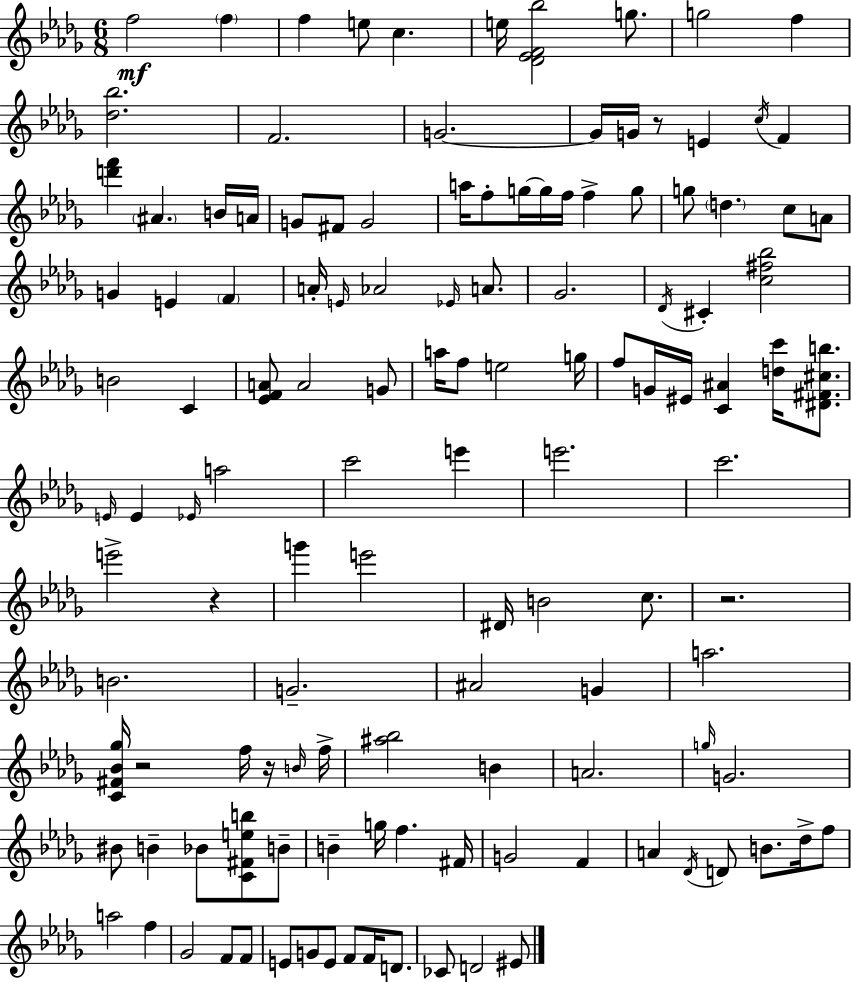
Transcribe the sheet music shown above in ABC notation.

X:1
T:
M:6/8
L:1/8
K:Bbm
!mf!f4 f2 | f2 =e c3 | =e/2 [D_EFb]4 =g3/2 | =g4 f2 |
[db]6 | F6 | =G6- | =G/2 =G/2 z =E2 {/c/2} F2 |
[=d'f']2 ^A3 =B/2 =A/2 | =G ^F =G4 | =a/2 .f =g/2- =g/2 f/2 !accent!f2 =g | =g =d3 c =A |
=G2 =E2 F2 | .=A/2 {=E/2} _A4 {_E/2} =A3/2 | G6 | {/D/2} .^C2 [=c^fb]4 |
=B4 C2 | [EF=A] =A4 =G | =a/2 f =e4 =g/2 | f =G/2 ^E/2 [C^A]2 [=dc']/2 [^D^F^c=b]3/2 |
{=E/2} =E2 {_E/2} =a4 | c'4 =e'2 | =e'6 | c'6 |
!accent!=e'4 z2 | =g'2 =e'4 | ^D/2 =B4 c3/2 | z6 |
=B6 | !tenuto!=G6 | ^A4 =G2 | =a6 |
[C^FBg]/2 z4 =f/2 z/2 {=B/2} !accent!=f/2 | [^ab]4 =B2 | =A6 | {=g/2} =G6 |
^B !tenuto!=B2 _B [C^F=e=b] !tenuto!=B | !tenuto!=B2 =g/2 f3 ^F/2 | =G4 F2 | =A2 {/D/2} =D =B3/2 !accent!_d/2 f |
=a4 f2 | G4 F F | =E =G =E F F/2 =D3/2 | _C =D4 ^E |]